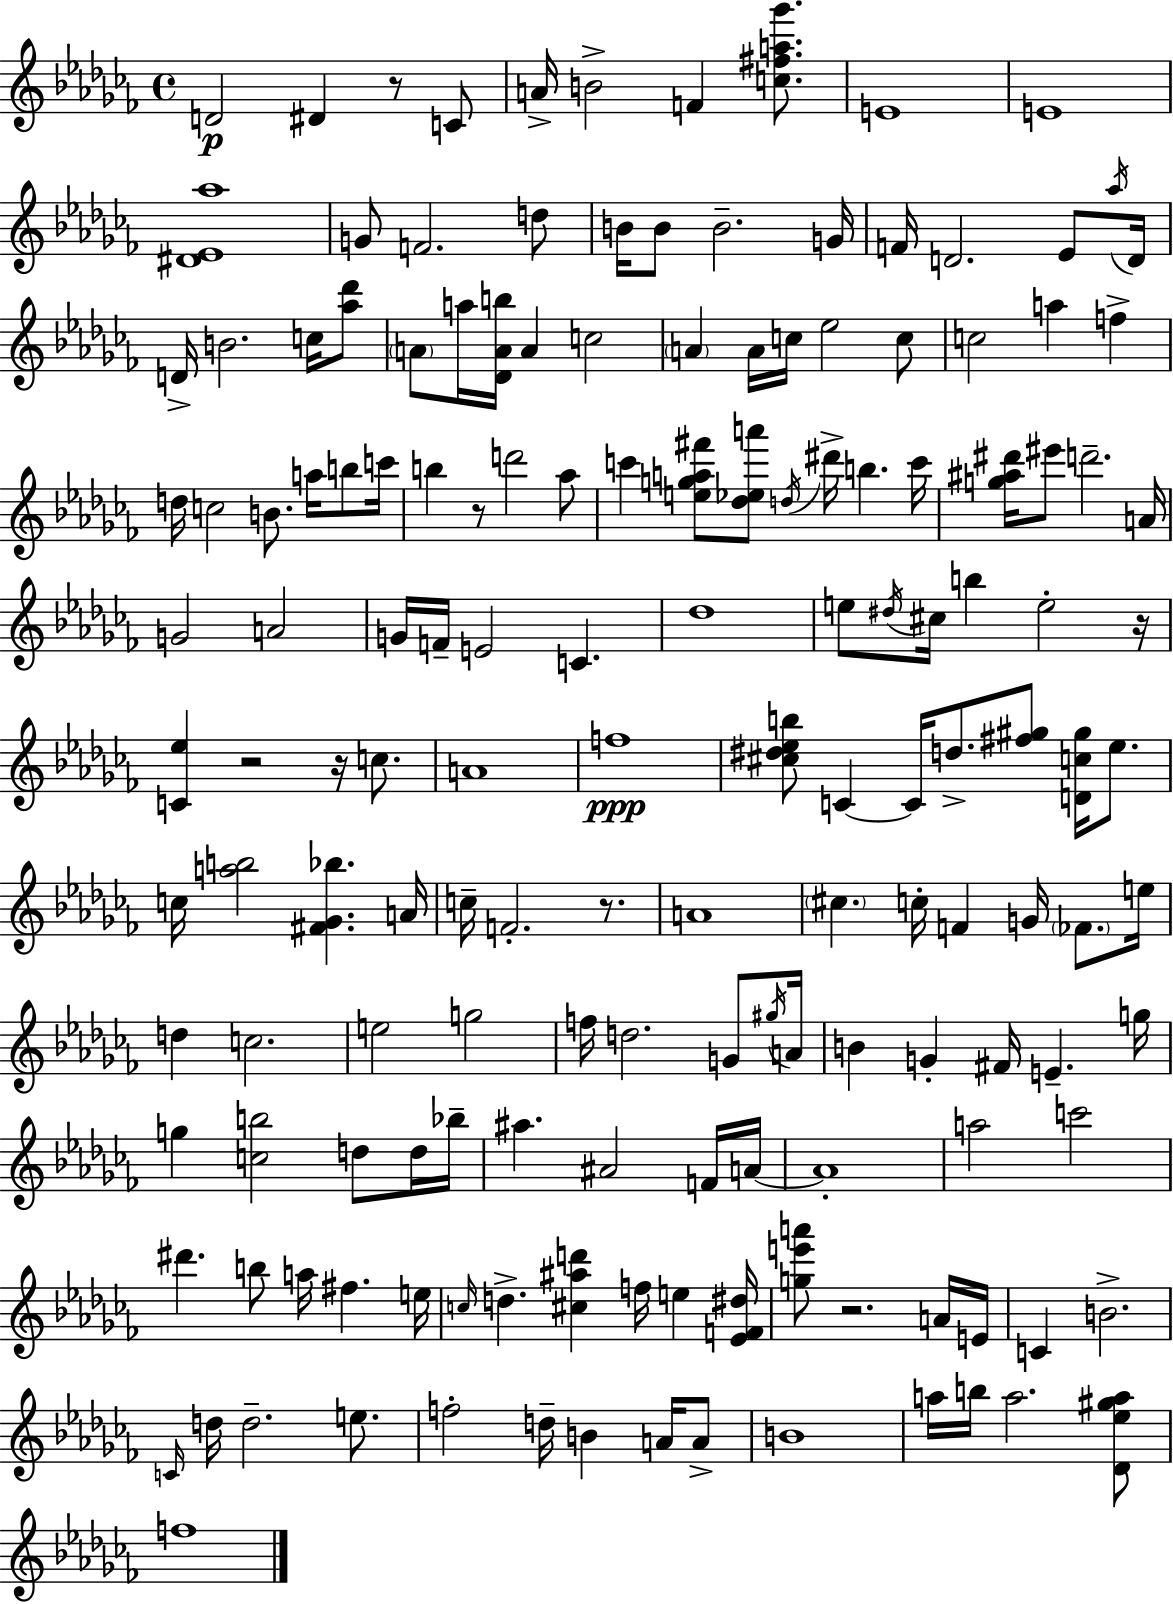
D4/h D#4/q R/e C4/e A4/s B4/h F4/q [C5,F#5,A5,Gb6]/e. E4/w E4/w [D#4,Eb4,Ab5]/w G4/e F4/h. D5/e B4/s B4/e B4/h. G4/s F4/s D4/h. Eb4/e {Ab5/s} D4/s D4/s B4/h. C5/s [Ab5,Db6]/e A4/e A5/s [Db4,A4,B5]/s A4/q C5/h A4/q A4/s C5/s Eb5/h C5/e C5/h A5/q F5/q D5/s C5/h B4/e. A5/s B5/e C6/s B5/q R/e D6/h Ab5/e C6/q [E5,G5,A5,F#6]/e [Db5,Eb5,A6]/e {D5/s} D#6/s B5/q. C6/s [G5,A#5,D#6]/s E#6/e D6/h. A4/s G4/h A4/h G4/s F4/s E4/h C4/q. Db5/w E5/e {D#5/s} C#5/s B5/q E5/h R/s [C4,Eb5]/q R/h R/s C5/e. A4/w F5/w [C#5,D#5,Eb5,B5]/e C4/q C4/s D5/e. [F#5,G#5]/e [D4,C5,G#5]/s Eb5/e. C5/s [A5,B5]/h [F#4,Gb4,Bb5]/q. A4/s C5/s F4/h. R/e. A4/w C#5/q. C5/s F4/q G4/s Fb4/e. E5/s D5/q C5/h. E5/h G5/h F5/s D5/h. G4/e {G#5/s} A4/s B4/q G4/q F#4/s E4/q. G5/s G5/q [C5,B5]/h D5/e D5/s Bb5/s A#5/q. A#4/h F4/s A4/s A4/w A5/h C6/h D#6/q. B5/e A5/s F#5/q. E5/s {C5/s} D5/q. [C#5,A#5,D6]/q F5/s E5/q [Eb4,F4,D#5]/s [G5,E6,A6]/e R/h. A4/s E4/s C4/q B4/h. {C4/s} D5/s D5/h. E5/e. F5/h D5/s B4/q A4/s A4/e B4/w A5/s B5/s A5/h. [Db4,Eb5,G#5,A5]/e F5/w